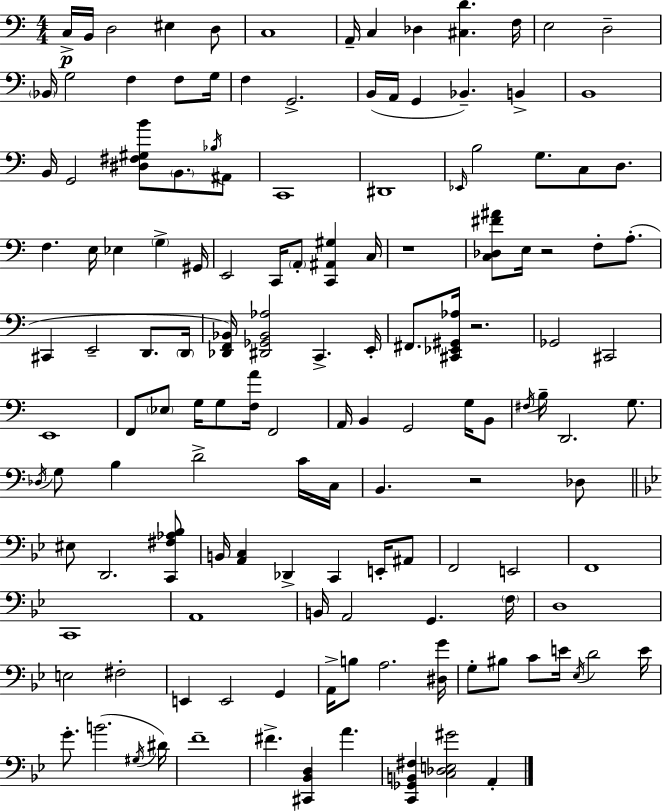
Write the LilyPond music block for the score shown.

{
  \clef bass
  \numericTimeSignature
  \time 4/4
  \key c \major
  c16->\p b,16 d2 eis4 d8 | c1 | a,16-- c4 des4 <cis d'>4. f16 | e2 d2-- | \break \parenthesize bes,16 g2 f4 f8 g16 | f4 g,2.-> | b,16( a,16 g,4 bes,4.--) b,4-> | b,1 | \break b,16 g,2 <dis fis gis b'>8 \parenthesize b,8. \acciaccatura { bes16 } ais,8 | c,1 | dis,1 | \grace { ees,16 } b2 g8. c8 d8. | \break f4. e16 ees4 \parenthesize g4-> gis,16 | e,2 c,16 \parenthesize a,8-. <c, ais, gis>4 c16 | r1 | <c des fis' ais'>8 e16 r2 f8-. a8.-.( | \break cis,4 e,2-- d,8. \parenthesize d,16 | <des, f, bes,>16) <dis, ges, bes, aes>2 c,4.-> e,16-. | fis,8. <cis, ees, gis, aes>16 r2. | ges,2 cis,2 | \break e,1 | f,8 \parenthesize ees8 g16 g8 <f a'>16 f,2 | a,16 b,4 g,2 g16 b,8 | \acciaccatura { fis16 } b16-- d,2. g8. | \break \acciaccatura { des16 } g8 b4 d'2-> c'16 c16 | b,4. r2 des8 | \bar "||" \break \key g \minor eis8 d,2. <c, fis aes bes>8 | b,16 <a, c>4 des,4-> c,4 e,16-. ais,8 | f,2 e,2 | f,1 | \break c,1 | a,1 | b,16 a,2 g,4. \parenthesize f16 | d1 | \break e2 fis2-. | e,4 e,2 g,4 | a,16-> b8 a2. <dis g'>16 | g8-. bis8 c'8 e'16 \acciaccatura { ees16 } d'2 e'16 | \break g'8.-. b'2.( \acciaccatura { gis16 } dis'16) | f'1-- | fis'4.-> <cis, bes, d>4 a'4. | <c, ges, b, fis>4 <c des e gis'>2 a,4-. | \break \bar "|."
}